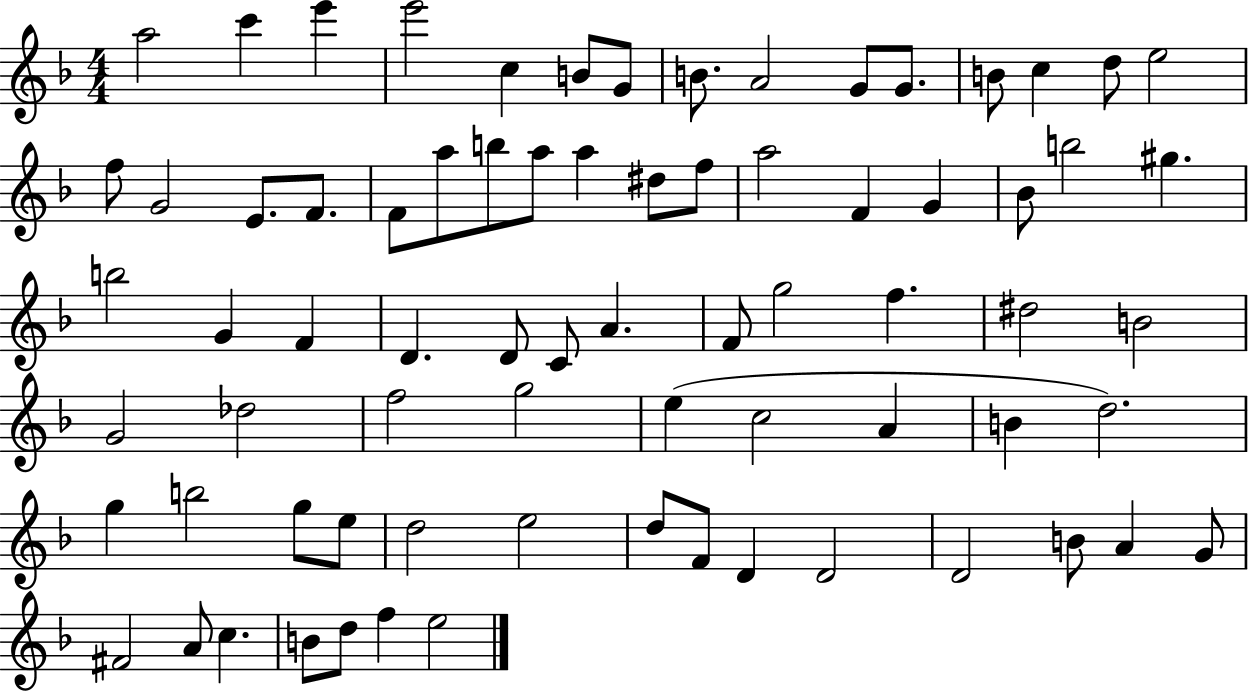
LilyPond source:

{
  \clef treble
  \numericTimeSignature
  \time 4/4
  \key f \major
  a''2 c'''4 e'''4 | e'''2 c''4 b'8 g'8 | b'8. a'2 g'8 g'8. | b'8 c''4 d''8 e''2 | \break f''8 g'2 e'8. f'8. | f'8 a''8 b''8 a''8 a''4 dis''8 f''8 | a''2 f'4 g'4 | bes'8 b''2 gis''4. | \break b''2 g'4 f'4 | d'4. d'8 c'8 a'4. | f'8 g''2 f''4. | dis''2 b'2 | \break g'2 des''2 | f''2 g''2 | e''4( c''2 a'4 | b'4 d''2.) | \break g''4 b''2 g''8 e''8 | d''2 e''2 | d''8 f'8 d'4 d'2 | d'2 b'8 a'4 g'8 | \break fis'2 a'8 c''4. | b'8 d''8 f''4 e''2 | \bar "|."
}